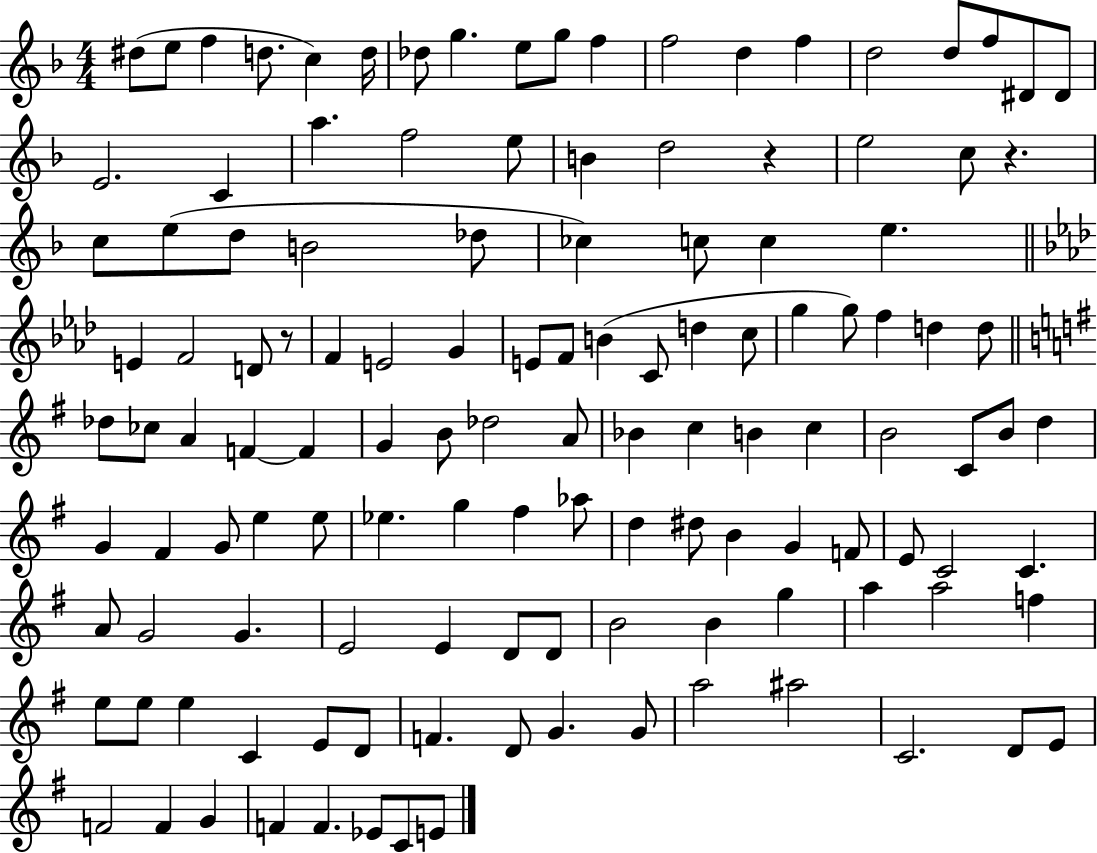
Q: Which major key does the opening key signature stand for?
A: F major